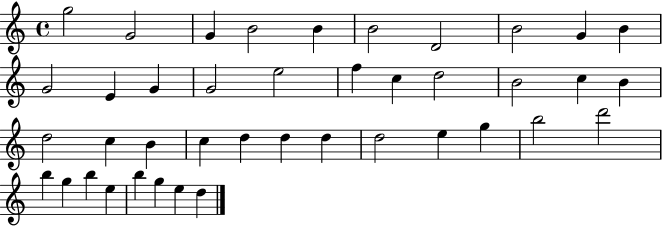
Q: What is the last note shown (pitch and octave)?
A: D5